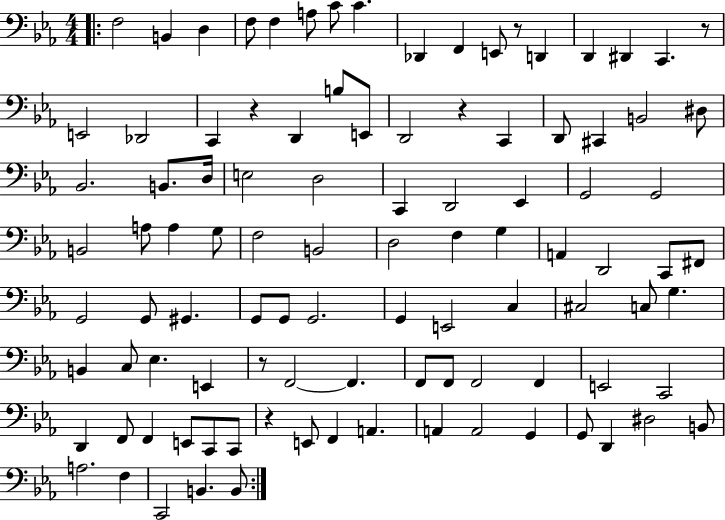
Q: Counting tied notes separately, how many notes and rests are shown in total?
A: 101